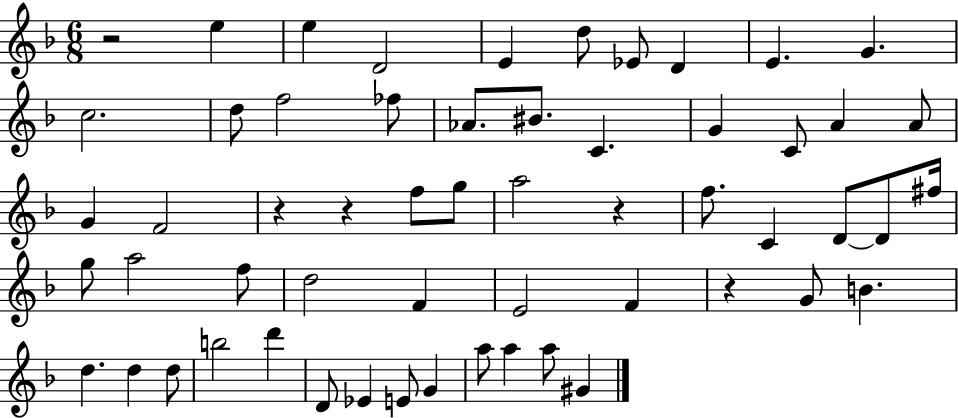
{
  \clef treble
  \numericTimeSignature
  \time 6/8
  \key f \major
  r2 e''4 | e''4 d'2 | e'4 d''8 ees'8 d'4 | e'4. g'4. | \break c''2. | d''8 f''2 fes''8 | aes'8. bis'8. c'4. | g'4 c'8 a'4 a'8 | \break g'4 f'2 | r4 r4 f''8 g''8 | a''2 r4 | f''8. c'4 d'8~ d'8 fis''16 | \break g''8 a''2 f''8 | d''2 f'4 | e'2 f'4 | r4 g'8 b'4. | \break d''4. d''4 d''8 | b''2 d'''4 | d'8 ees'4 e'8 g'4 | a''8 a''4 a''8 gis'4 | \break \bar "|."
}